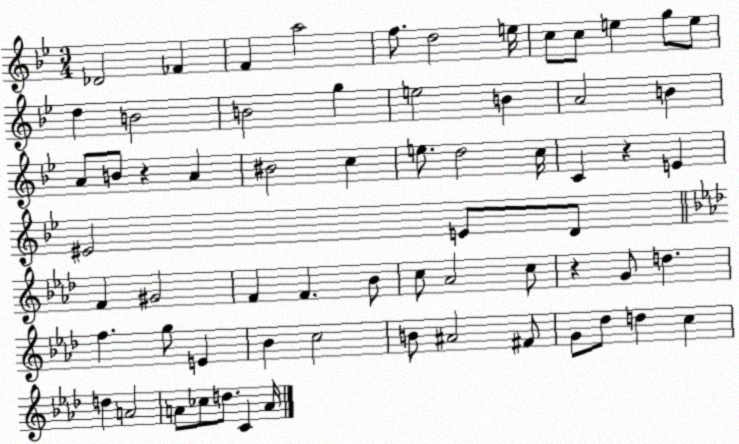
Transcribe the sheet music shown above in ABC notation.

X:1
T:
M:3/4
L:1/8
K:Bb
_D4 _F2 | F2 a4 | f3/2 d4 =e/2 | c c =e2 g =e |
d2 =B4 | =B4 g2 | =e4 =B2 | A4 =B2 |
A =B z2 A2 | ^B4 c2 | =e3/2 d4 c/2 | C2 z2 =E2 |
^E4 =E D ||
K:Ab
F2 ^G4 | F2 F3 B | c A4 c | z2 G =d3 |
f3 g =E2 | B2 c4 | =B ^A4 ^F | G d =d2 c2 |
=d2 =A4 | =A _c =d3/2 =C2 =A/2 |]